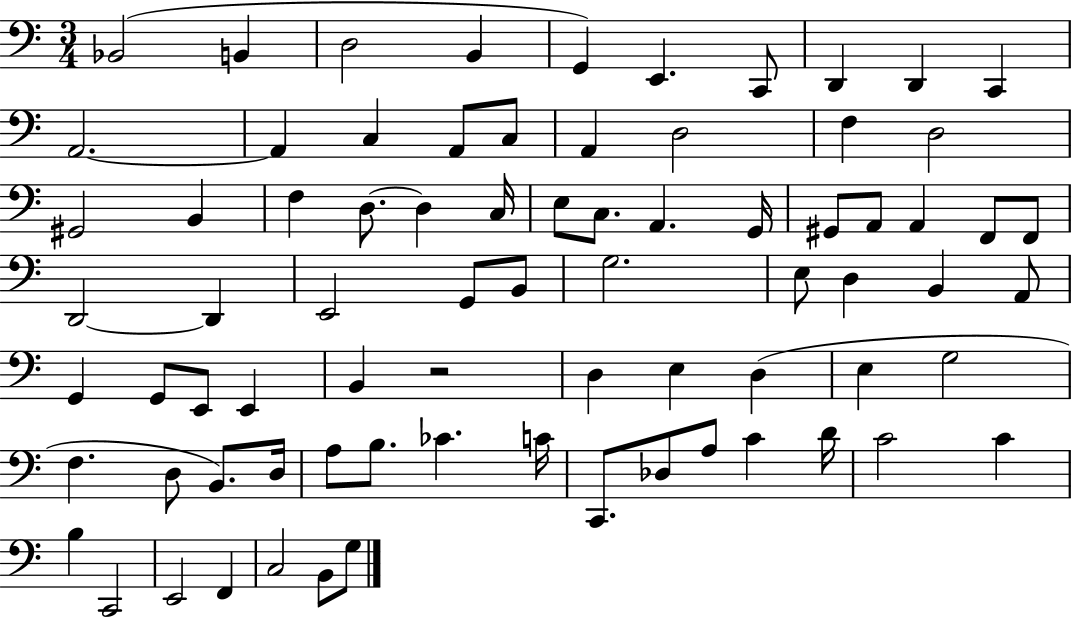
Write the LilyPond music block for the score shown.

{
  \clef bass
  \numericTimeSignature
  \time 3/4
  \key c \major
  bes,2( b,4 | d2 b,4 | g,4) e,4. c,8 | d,4 d,4 c,4 | \break a,2.~ | a,4 c4 a,8 c8 | a,4 d2 | f4 d2 | \break gis,2 b,4 | f4 d8.~ d4 c16 | e8 c8. a,4. g,16 | gis,8 a,8 a,4 f,8 f,8 | \break d,2~ d,4 | e,2 g,8 b,8 | g2. | e8 d4 b,4 a,8 | \break g,4 g,8 e,8 e,4 | b,4 r2 | d4 e4 d4( | e4 g2 | \break f4. d8 b,8.) d16 | a8 b8. ces'4. c'16 | c,8. des8 a8 c'4 d'16 | c'2 c'4 | \break b4 c,2 | e,2 f,4 | c2 b,8 g8 | \bar "|."
}